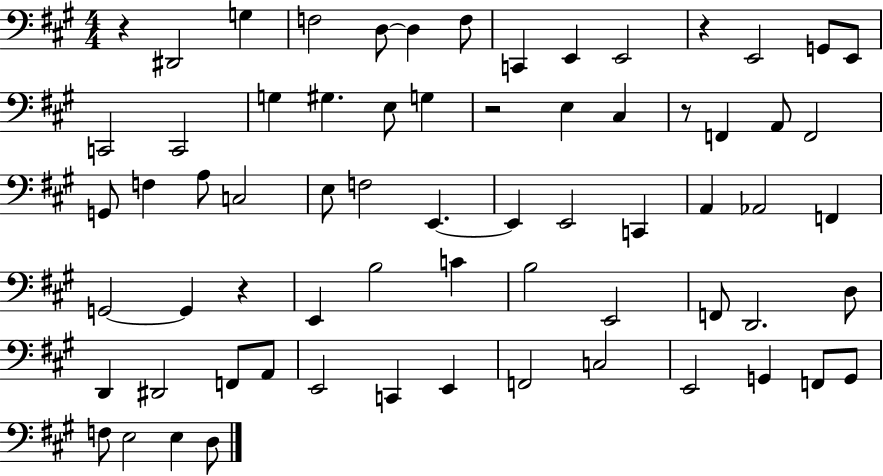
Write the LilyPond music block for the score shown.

{
  \clef bass
  \numericTimeSignature
  \time 4/4
  \key a \major
  r4 dis,2 g4 | f2 d8~ d4 f8 | c,4 e,4 e,2 | r4 e,2 g,8 e,8 | \break c,2 c,2 | g4 gis4. e8 g4 | r2 e4 cis4 | r8 f,4 a,8 f,2 | \break g,8 f4 a8 c2 | e8 f2 e,4.~ | e,4 e,2 c,4 | a,4 aes,2 f,4 | \break g,2~ g,4 r4 | e,4 b2 c'4 | b2 e,2 | f,8 d,2. d8 | \break d,4 dis,2 f,8 a,8 | e,2 c,4 e,4 | f,2 c2 | e,2 g,4 f,8 g,8 | \break f8 e2 e4 d8 | \bar "|."
}